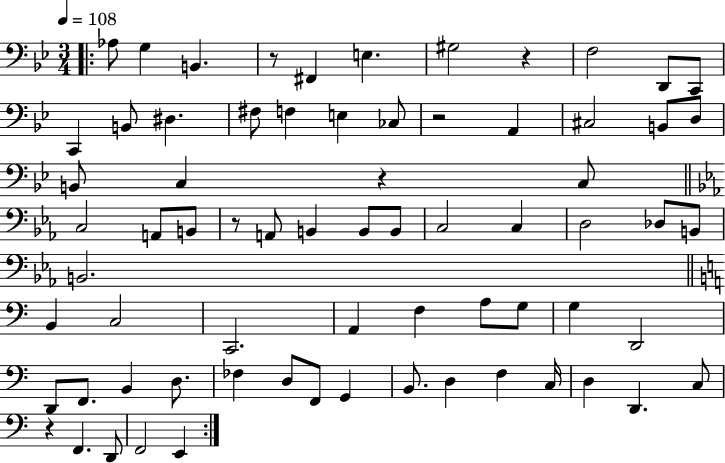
{
  \clef bass
  \numericTimeSignature
  \time 3/4
  \key bes \major
  \tempo 4 = 108
  \repeat volta 2 { \bar ".|:" aes8 g4 b,4. | r8 fis,4 e4. | gis2 r4 | f2 d,8 c,8 | \break c,4 b,8 dis4. | fis8 f4 e4 ces8 | r2 a,4 | cis2 b,8 d8 | \break b,8 c4 r4 c8 | \bar "||" \break \key ees \major c2 a,8 b,8 | r8 a,8 b,4 b,8 b,8 | c2 c4 | d2 des8 b,8 | \break b,2. | \bar "||" \break \key a \minor b,4 c2 | c,2. | a,4 f4 a8 g8 | g4 d,2 | \break d,8 f,8. b,4 d8. | fes4 d8 f,8 g,4 | b,8. d4 f4 c16 | d4 d,4. c8 | \break r4 f,4. d,8 | f,2 e,4 | }
}